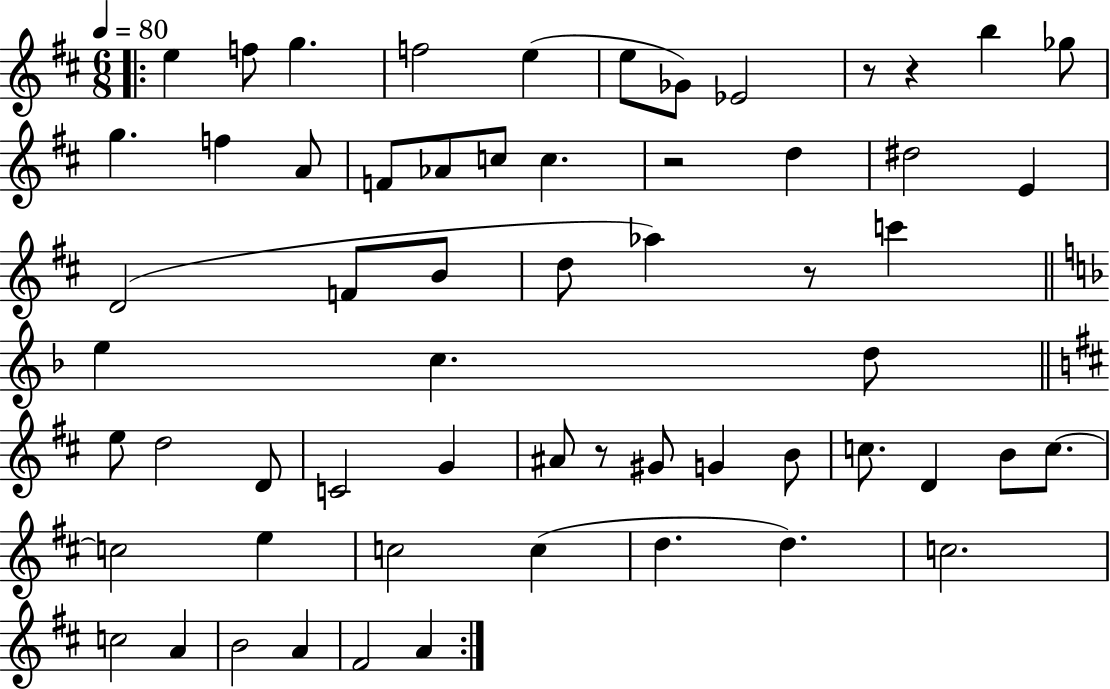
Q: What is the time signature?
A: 6/8